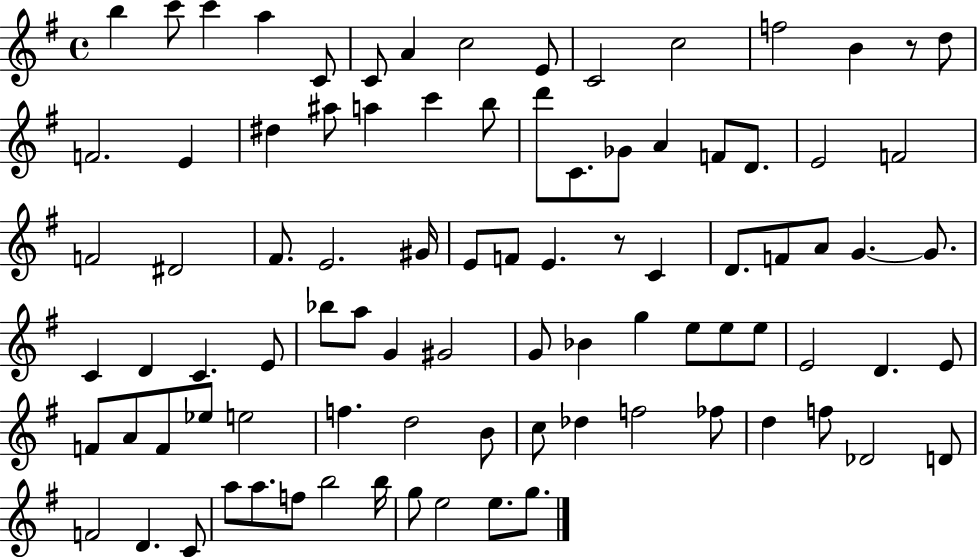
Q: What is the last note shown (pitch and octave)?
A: G5